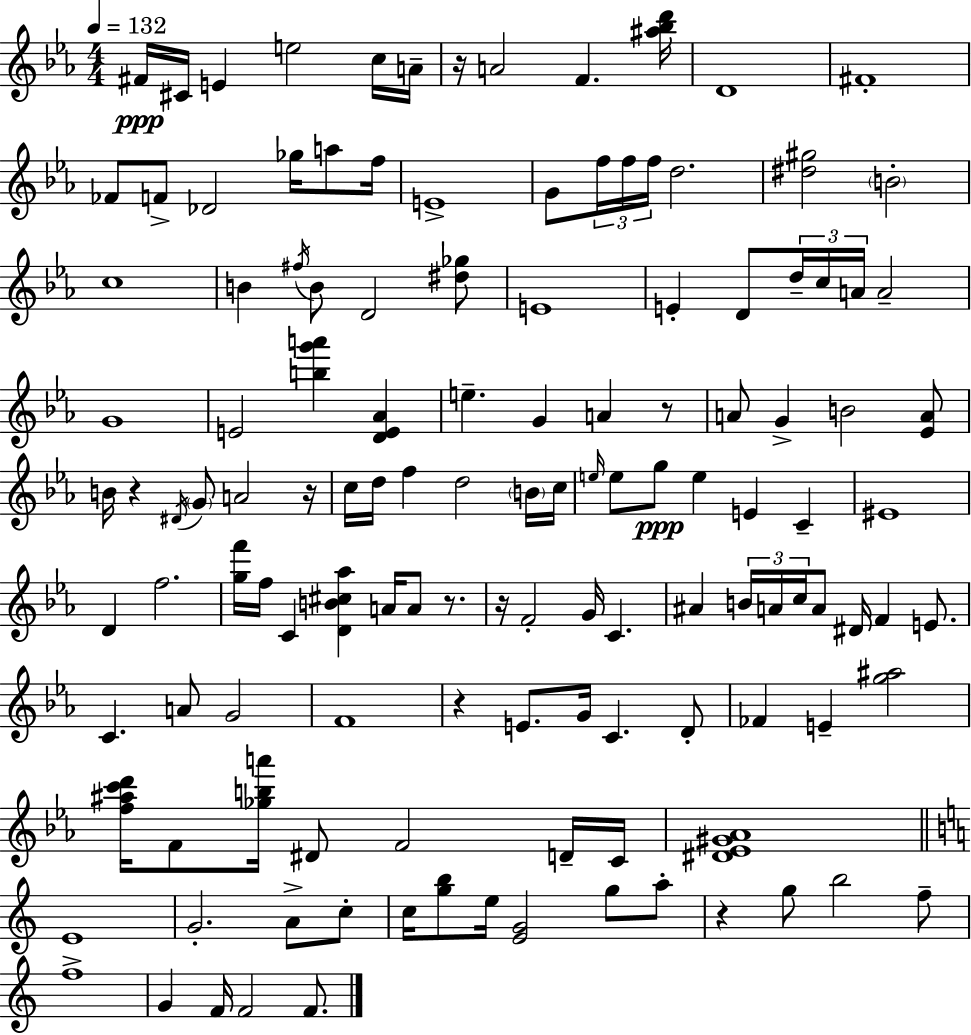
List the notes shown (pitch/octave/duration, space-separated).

F#4/s C#4/s E4/q E5/h C5/s A4/s R/s A4/h F4/q. [A#5,Bb5,D6]/s D4/w F#4/w Fb4/e F4/e Db4/h Gb5/s A5/e F5/s E4/w G4/e 3(F5/s F5/s F5/s) D5/h. [D#5,G#5]/h B4/h C5/w B4/q {F#5/s} B4/e D4/h [D#5,Gb5]/e E4/w E4/q D4/e 3(D5/s C5/s A4/s) A4/h G4/w E4/h [B5,G6,A6]/q [D4,E4,Ab4]/q E5/q. G4/q A4/q R/e A4/e G4/q B4/h [Eb4,A4]/e B4/s R/q {D#4/s} G4/e A4/h R/s C5/s D5/s F5/q D5/h B4/s C5/s {E5/s} E5/e G5/e E5/q E4/q C4/q E#4/w D4/q F5/h. [G5,F6]/s F5/s C4/q [D4,B4,C#5,Ab5]/q A4/s A4/e R/e. R/s F4/h G4/s C4/q. A#4/q 3(B4/s A4/s C5/s) A4/e D#4/s F4/q E4/e. C4/q. A4/e G4/h F4/w R/q E4/e. G4/s C4/q. D4/e Fb4/q E4/q [G5,A#5]/h [F5,A#5,C6,D6]/s F4/e [Gb5,B5,A6]/s D#4/e F4/h D4/s C4/s [D#4,Eb4,G#4,Ab4]/w E4/w G4/h. A4/e C5/e C5/s [G5,B5]/e E5/s [E4,G4]/h G5/e A5/e R/q G5/e B5/h F5/e F5/w G4/q F4/s F4/h F4/e.